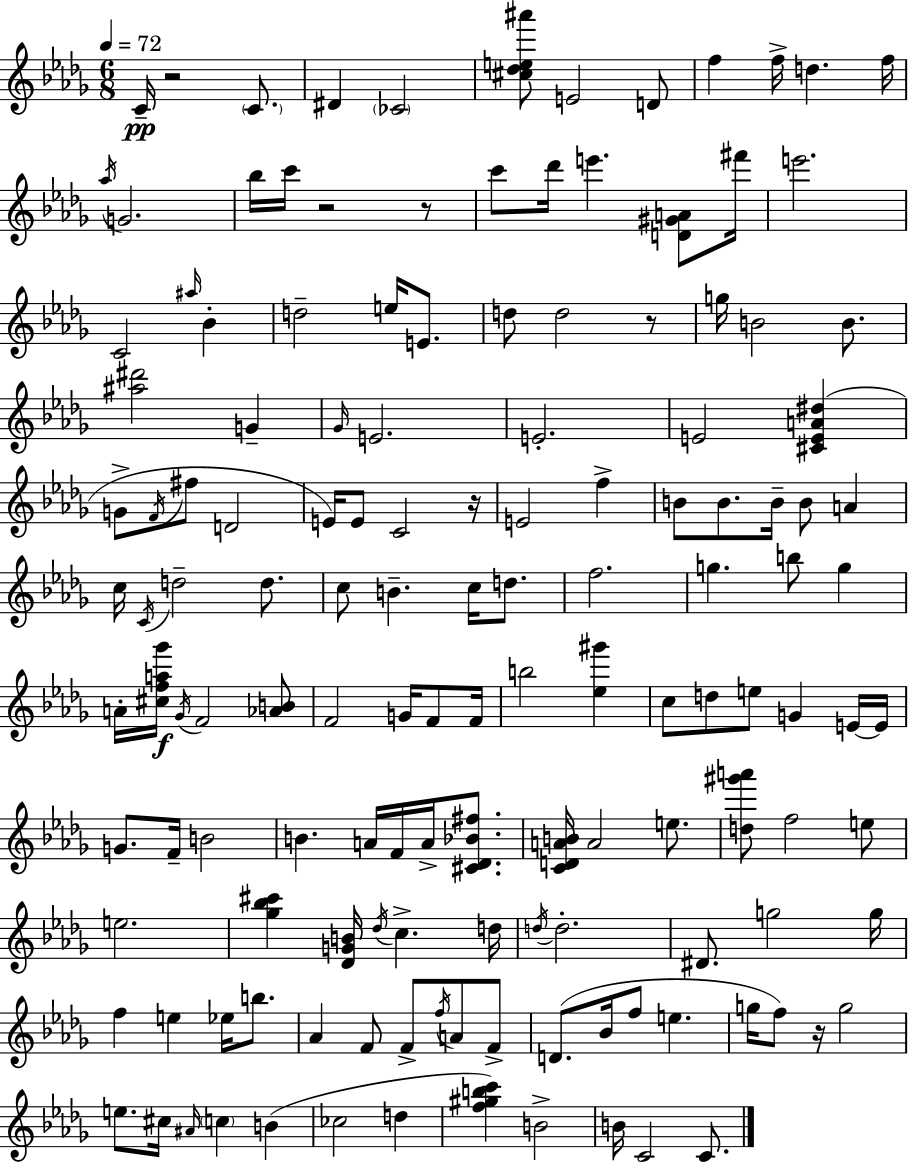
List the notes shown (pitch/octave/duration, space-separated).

C4/s R/h C4/e. D#4/q Cb4/h [C#5,Db5,E5,A#6]/e E4/h D4/e F5/q F5/s D5/q. F5/s {Ab5/s} G4/h. Bb5/s C6/s R/h R/e C6/e Db6/s E6/q. [D4,G#4,A4]/e F#6/s E6/h. C4/h {A#5/s} Bb4/q D5/h E5/s E4/e. D5/e D5/h R/e G5/s B4/h B4/e. [A#5,D#6]/h G4/q {Gb4/s} E4/h. E4/h. E4/h [C#4,E4,A4,D#5]/q G4/e {F4/s} F#5/e D4/h E4/s E4/e C4/h R/s E4/h F5/q B4/e B4/e. B4/s B4/e A4/q C5/s {C4/s} D5/h D5/e. C5/e B4/q. C5/s D5/e. F5/h. G5/q. B5/e G5/q A4/s [C#5,F5,A5,Gb6]/s {Gb4/s} F4/h [Ab4,B4]/e F4/h G4/s F4/e F4/s B5/h [Eb5,G#6]/q C5/e D5/e E5/e G4/q E4/s E4/s G4/e. F4/s B4/h B4/q. A4/s F4/s A4/s [C#4,Db4,Bb4,F#5]/e. [C4,D4,A4,B4]/s A4/h E5/e. [D5,G#6,A6]/e F5/h E5/e E5/h. [Gb5,Bb5,C#6]/q [Db4,G4,B4]/s {Db5/s} C5/q. D5/s {D5/s} D5/h. D#4/e. G5/h G5/s F5/q E5/q Eb5/s B5/e. Ab4/q F4/e F4/e {F5/s} A4/e F4/e D4/e. Bb4/s F5/e E5/q. G5/s F5/e R/s G5/h E5/e. C#5/s {A#4/s} C5/q B4/q Cb5/h D5/q [F5,G#5,B5,C6]/q B4/h B4/s C4/h C4/e.